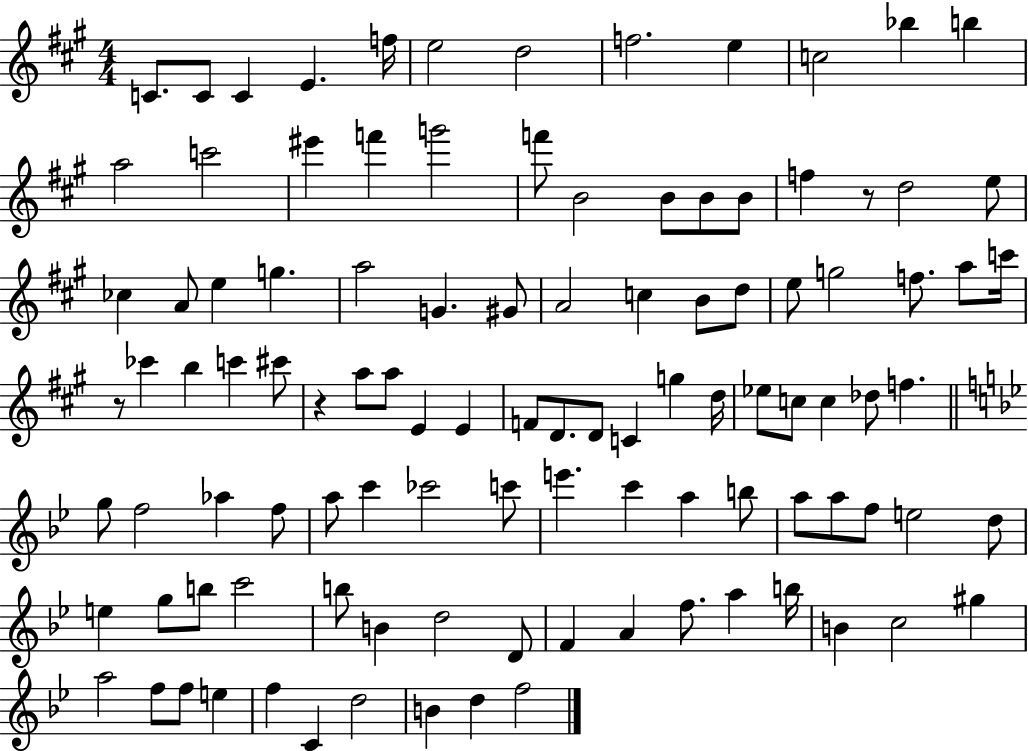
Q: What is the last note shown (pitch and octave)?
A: F5